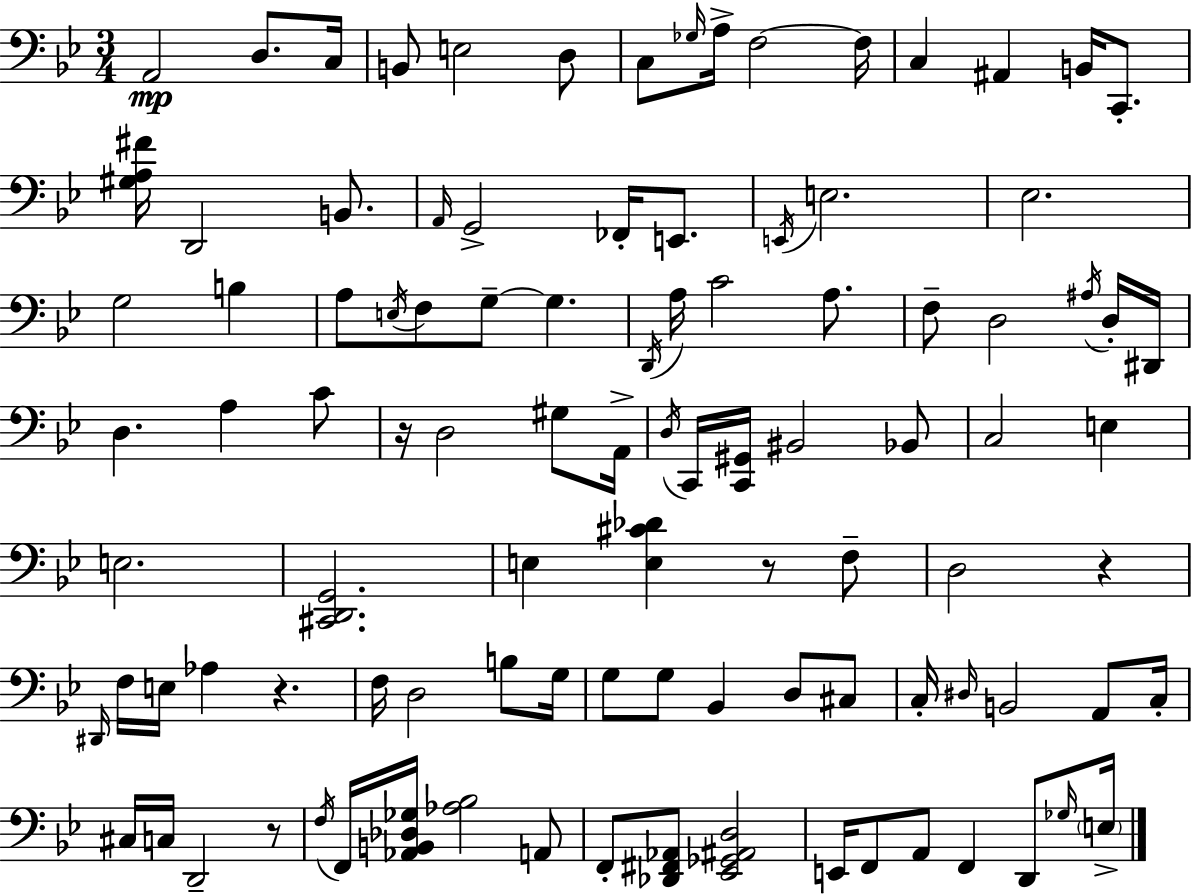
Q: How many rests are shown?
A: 5